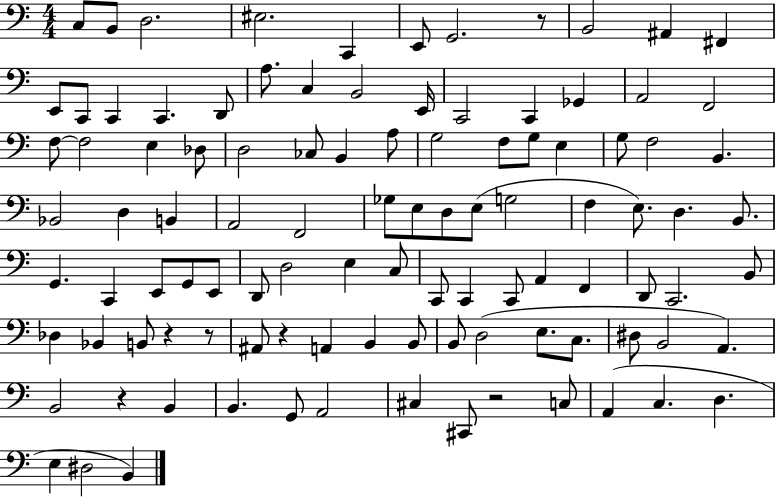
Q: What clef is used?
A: bass